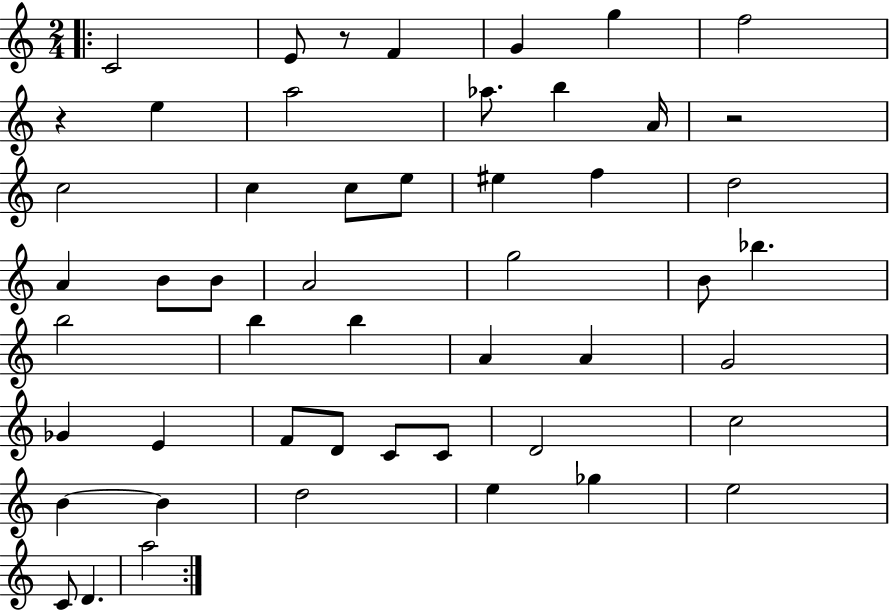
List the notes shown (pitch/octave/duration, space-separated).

C4/h E4/e R/e F4/q G4/q G5/q F5/h R/q E5/q A5/h Ab5/e. B5/q A4/s R/h C5/h C5/q C5/e E5/e E#5/q F5/q D5/h A4/q B4/e B4/e A4/h G5/h B4/e Bb5/q. B5/h B5/q B5/q A4/q A4/q G4/h Gb4/q E4/q F4/e D4/e C4/e C4/e D4/h C5/h B4/q B4/q D5/h E5/q Gb5/q E5/h C4/e D4/q. A5/h